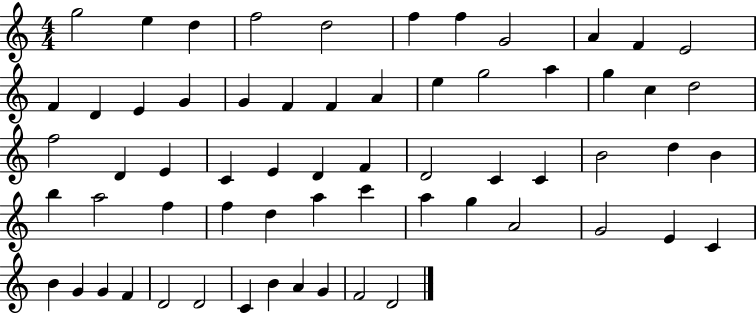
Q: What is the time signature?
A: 4/4